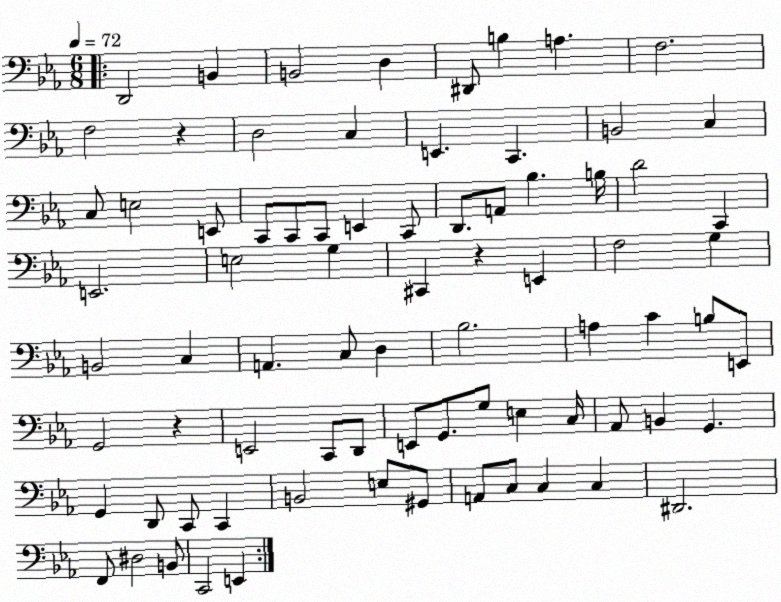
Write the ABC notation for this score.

X:1
T:
M:6/8
L:1/8
Q:1/4=72
K:Eb clef=bass
|: D,,4 =B,,2 | =B,,4 D,2 | ^D,, =B,2 =A,3 | F,6 |
F,4 z2 | D,4 C,2 | =E,,3 C,,3 | =B,,4 C,2 |
C, =E,4 =E,, | C,, C,, C,, =E,,2 C,, | D,,3/2 =A,, B,3 =B,/2 | D4 C,,2 |
=E,,6 | =E,4 G,2 | ^C,,2 z2 =E,,2 | F,4 G,2 |
=B,,4 C,2 | =A,,3 C, D,2 | B,6 | =A,2 C2 =B, =E,, |
G,,4 z2 | =E,,4 C,, D,, | =E,, G,,3/2 G, =E,2 C,/2 | A,, =B,,2 G,,3 |
G,,2 D,, C,, C,,2 | =B,,4 =E, ^G,, | =A,, C, C,2 C,2 | ^D,,6 |
F,, ^D,4 =B,, | C,,4 =E,,2 :|